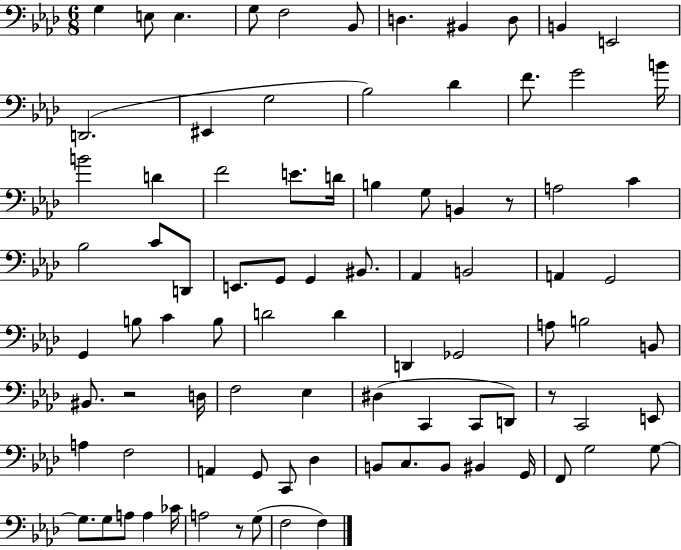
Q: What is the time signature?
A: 6/8